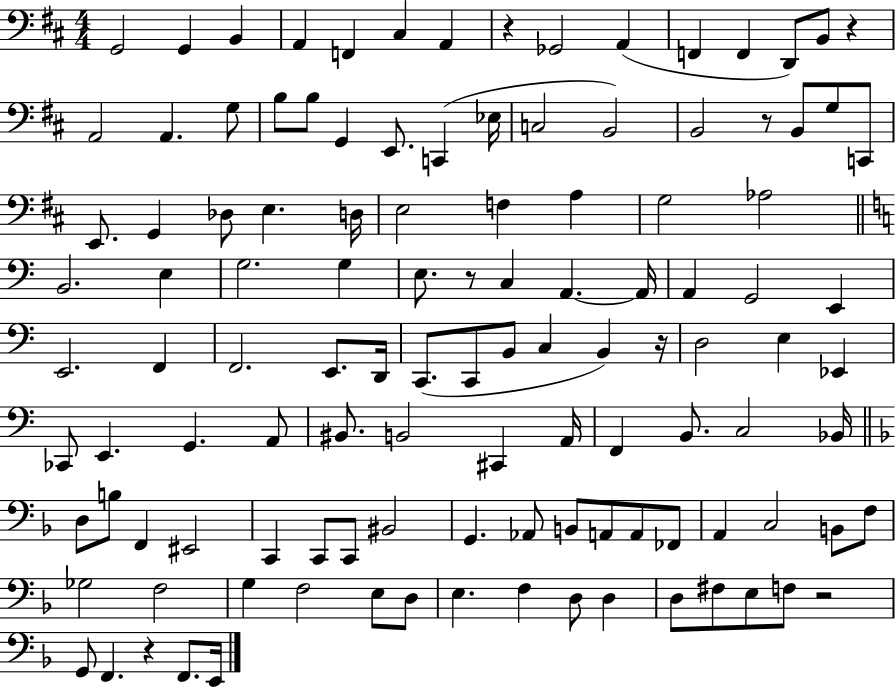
G2/h G2/q B2/q A2/q F2/q C#3/q A2/q R/q Gb2/h A2/q F2/q F2/q D2/e B2/e R/q A2/h A2/q. G3/e B3/e B3/e G2/q E2/e. C2/q Eb3/s C3/h B2/h B2/h R/e B2/e G3/e C2/e E2/e. G2/q Db3/e E3/q. D3/s E3/h F3/q A3/q G3/h Ab3/h B2/h. E3/q G3/h. G3/q E3/e. R/e C3/q A2/q. A2/s A2/q G2/h E2/q E2/h. F2/q F2/h. E2/e. D2/s C2/e. C2/e B2/e C3/q B2/q R/s D3/h E3/q Eb2/q Cb2/e E2/q. G2/q. A2/e B#2/e. B2/h C#2/q A2/s F2/q B2/e. C3/h Bb2/s D3/e B3/e F2/q E#2/h C2/q C2/e C2/e B#2/h G2/q. Ab2/e B2/e A2/e A2/e Fb2/e A2/q C3/h B2/e F3/e Gb3/h F3/h G3/q F3/h E3/e D3/e E3/q. F3/q D3/e D3/q D3/e F#3/e E3/e F3/e R/h G2/e F2/q. R/q F2/e. E2/s